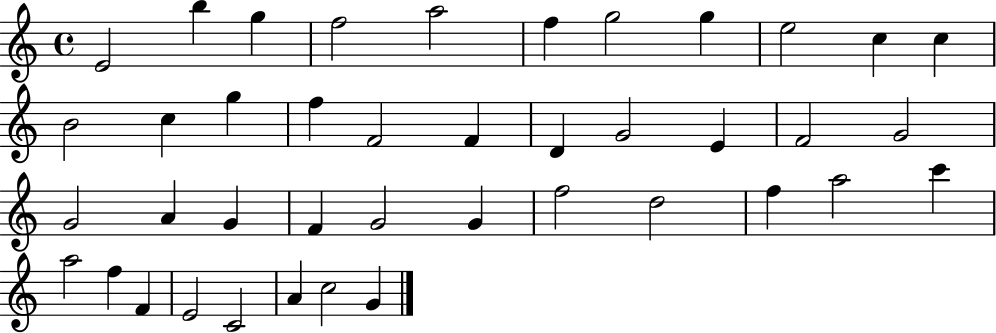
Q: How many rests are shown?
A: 0